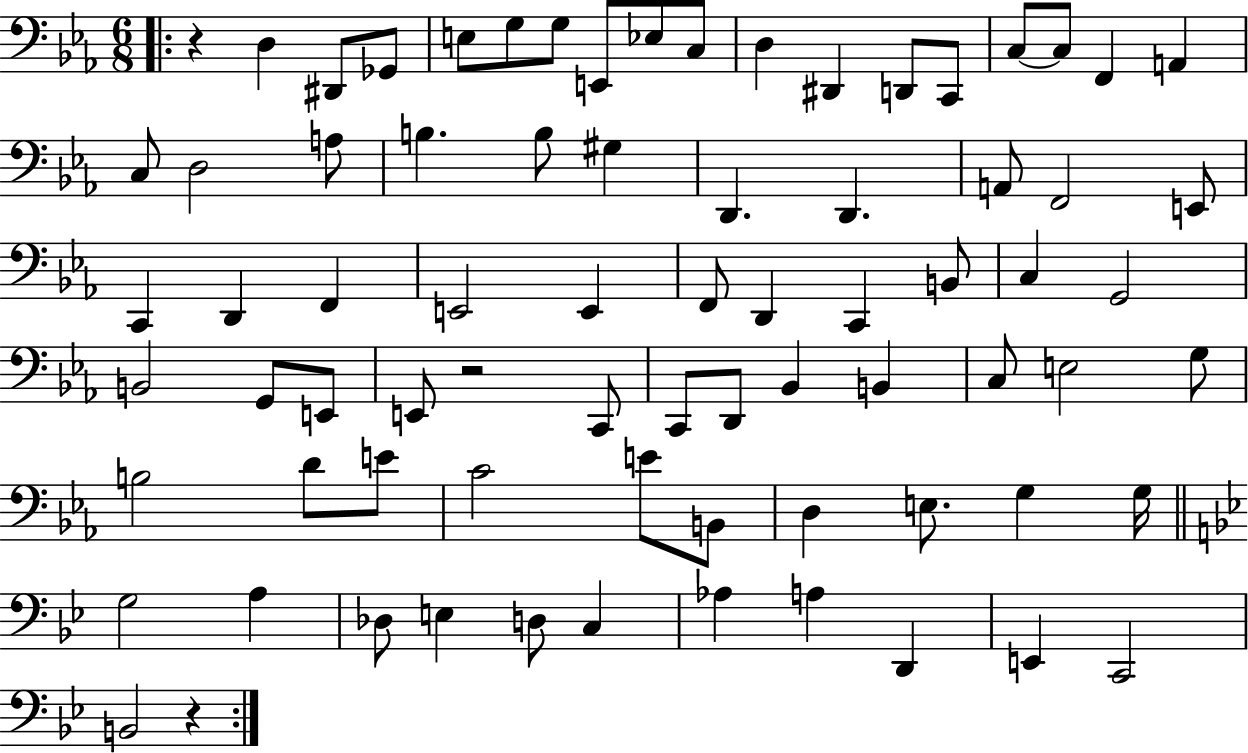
{
  \clef bass
  \numericTimeSignature
  \time 6/8
  \key ees \major
  \repeat volta 2 { \bar ".|:" r4 d4 dis,8 ges,8 | e8 g8 g8 e,8 ees8 c8 | d4 dis,4 d,8 c,8 | c8~ c8 f,4 a,4 | \break c8 d2 a8 | b4. b8 gis4 | d,4. d,4. | a,8 f,2 e,8 | \break c,4 d,4 f,4 | e,2 e,4 | f,8 d,4 c,4 b,8 | c4 g,2 | \break b,2 g,8 e,8 | e,8 r2 c,8 | c,8 d,8 bes,4 b,4 | c8 e2 g8 | \break b2 d'8 e'8 | c'2 e'8 b,8 | d4 e8. g4 g16 | \bar "||" \break \key bes \major g2 a4 | des8 e4 d8 c4 | aes4 a4 d,4 | e,4 c,2 | \break b,2 r4 | }
}